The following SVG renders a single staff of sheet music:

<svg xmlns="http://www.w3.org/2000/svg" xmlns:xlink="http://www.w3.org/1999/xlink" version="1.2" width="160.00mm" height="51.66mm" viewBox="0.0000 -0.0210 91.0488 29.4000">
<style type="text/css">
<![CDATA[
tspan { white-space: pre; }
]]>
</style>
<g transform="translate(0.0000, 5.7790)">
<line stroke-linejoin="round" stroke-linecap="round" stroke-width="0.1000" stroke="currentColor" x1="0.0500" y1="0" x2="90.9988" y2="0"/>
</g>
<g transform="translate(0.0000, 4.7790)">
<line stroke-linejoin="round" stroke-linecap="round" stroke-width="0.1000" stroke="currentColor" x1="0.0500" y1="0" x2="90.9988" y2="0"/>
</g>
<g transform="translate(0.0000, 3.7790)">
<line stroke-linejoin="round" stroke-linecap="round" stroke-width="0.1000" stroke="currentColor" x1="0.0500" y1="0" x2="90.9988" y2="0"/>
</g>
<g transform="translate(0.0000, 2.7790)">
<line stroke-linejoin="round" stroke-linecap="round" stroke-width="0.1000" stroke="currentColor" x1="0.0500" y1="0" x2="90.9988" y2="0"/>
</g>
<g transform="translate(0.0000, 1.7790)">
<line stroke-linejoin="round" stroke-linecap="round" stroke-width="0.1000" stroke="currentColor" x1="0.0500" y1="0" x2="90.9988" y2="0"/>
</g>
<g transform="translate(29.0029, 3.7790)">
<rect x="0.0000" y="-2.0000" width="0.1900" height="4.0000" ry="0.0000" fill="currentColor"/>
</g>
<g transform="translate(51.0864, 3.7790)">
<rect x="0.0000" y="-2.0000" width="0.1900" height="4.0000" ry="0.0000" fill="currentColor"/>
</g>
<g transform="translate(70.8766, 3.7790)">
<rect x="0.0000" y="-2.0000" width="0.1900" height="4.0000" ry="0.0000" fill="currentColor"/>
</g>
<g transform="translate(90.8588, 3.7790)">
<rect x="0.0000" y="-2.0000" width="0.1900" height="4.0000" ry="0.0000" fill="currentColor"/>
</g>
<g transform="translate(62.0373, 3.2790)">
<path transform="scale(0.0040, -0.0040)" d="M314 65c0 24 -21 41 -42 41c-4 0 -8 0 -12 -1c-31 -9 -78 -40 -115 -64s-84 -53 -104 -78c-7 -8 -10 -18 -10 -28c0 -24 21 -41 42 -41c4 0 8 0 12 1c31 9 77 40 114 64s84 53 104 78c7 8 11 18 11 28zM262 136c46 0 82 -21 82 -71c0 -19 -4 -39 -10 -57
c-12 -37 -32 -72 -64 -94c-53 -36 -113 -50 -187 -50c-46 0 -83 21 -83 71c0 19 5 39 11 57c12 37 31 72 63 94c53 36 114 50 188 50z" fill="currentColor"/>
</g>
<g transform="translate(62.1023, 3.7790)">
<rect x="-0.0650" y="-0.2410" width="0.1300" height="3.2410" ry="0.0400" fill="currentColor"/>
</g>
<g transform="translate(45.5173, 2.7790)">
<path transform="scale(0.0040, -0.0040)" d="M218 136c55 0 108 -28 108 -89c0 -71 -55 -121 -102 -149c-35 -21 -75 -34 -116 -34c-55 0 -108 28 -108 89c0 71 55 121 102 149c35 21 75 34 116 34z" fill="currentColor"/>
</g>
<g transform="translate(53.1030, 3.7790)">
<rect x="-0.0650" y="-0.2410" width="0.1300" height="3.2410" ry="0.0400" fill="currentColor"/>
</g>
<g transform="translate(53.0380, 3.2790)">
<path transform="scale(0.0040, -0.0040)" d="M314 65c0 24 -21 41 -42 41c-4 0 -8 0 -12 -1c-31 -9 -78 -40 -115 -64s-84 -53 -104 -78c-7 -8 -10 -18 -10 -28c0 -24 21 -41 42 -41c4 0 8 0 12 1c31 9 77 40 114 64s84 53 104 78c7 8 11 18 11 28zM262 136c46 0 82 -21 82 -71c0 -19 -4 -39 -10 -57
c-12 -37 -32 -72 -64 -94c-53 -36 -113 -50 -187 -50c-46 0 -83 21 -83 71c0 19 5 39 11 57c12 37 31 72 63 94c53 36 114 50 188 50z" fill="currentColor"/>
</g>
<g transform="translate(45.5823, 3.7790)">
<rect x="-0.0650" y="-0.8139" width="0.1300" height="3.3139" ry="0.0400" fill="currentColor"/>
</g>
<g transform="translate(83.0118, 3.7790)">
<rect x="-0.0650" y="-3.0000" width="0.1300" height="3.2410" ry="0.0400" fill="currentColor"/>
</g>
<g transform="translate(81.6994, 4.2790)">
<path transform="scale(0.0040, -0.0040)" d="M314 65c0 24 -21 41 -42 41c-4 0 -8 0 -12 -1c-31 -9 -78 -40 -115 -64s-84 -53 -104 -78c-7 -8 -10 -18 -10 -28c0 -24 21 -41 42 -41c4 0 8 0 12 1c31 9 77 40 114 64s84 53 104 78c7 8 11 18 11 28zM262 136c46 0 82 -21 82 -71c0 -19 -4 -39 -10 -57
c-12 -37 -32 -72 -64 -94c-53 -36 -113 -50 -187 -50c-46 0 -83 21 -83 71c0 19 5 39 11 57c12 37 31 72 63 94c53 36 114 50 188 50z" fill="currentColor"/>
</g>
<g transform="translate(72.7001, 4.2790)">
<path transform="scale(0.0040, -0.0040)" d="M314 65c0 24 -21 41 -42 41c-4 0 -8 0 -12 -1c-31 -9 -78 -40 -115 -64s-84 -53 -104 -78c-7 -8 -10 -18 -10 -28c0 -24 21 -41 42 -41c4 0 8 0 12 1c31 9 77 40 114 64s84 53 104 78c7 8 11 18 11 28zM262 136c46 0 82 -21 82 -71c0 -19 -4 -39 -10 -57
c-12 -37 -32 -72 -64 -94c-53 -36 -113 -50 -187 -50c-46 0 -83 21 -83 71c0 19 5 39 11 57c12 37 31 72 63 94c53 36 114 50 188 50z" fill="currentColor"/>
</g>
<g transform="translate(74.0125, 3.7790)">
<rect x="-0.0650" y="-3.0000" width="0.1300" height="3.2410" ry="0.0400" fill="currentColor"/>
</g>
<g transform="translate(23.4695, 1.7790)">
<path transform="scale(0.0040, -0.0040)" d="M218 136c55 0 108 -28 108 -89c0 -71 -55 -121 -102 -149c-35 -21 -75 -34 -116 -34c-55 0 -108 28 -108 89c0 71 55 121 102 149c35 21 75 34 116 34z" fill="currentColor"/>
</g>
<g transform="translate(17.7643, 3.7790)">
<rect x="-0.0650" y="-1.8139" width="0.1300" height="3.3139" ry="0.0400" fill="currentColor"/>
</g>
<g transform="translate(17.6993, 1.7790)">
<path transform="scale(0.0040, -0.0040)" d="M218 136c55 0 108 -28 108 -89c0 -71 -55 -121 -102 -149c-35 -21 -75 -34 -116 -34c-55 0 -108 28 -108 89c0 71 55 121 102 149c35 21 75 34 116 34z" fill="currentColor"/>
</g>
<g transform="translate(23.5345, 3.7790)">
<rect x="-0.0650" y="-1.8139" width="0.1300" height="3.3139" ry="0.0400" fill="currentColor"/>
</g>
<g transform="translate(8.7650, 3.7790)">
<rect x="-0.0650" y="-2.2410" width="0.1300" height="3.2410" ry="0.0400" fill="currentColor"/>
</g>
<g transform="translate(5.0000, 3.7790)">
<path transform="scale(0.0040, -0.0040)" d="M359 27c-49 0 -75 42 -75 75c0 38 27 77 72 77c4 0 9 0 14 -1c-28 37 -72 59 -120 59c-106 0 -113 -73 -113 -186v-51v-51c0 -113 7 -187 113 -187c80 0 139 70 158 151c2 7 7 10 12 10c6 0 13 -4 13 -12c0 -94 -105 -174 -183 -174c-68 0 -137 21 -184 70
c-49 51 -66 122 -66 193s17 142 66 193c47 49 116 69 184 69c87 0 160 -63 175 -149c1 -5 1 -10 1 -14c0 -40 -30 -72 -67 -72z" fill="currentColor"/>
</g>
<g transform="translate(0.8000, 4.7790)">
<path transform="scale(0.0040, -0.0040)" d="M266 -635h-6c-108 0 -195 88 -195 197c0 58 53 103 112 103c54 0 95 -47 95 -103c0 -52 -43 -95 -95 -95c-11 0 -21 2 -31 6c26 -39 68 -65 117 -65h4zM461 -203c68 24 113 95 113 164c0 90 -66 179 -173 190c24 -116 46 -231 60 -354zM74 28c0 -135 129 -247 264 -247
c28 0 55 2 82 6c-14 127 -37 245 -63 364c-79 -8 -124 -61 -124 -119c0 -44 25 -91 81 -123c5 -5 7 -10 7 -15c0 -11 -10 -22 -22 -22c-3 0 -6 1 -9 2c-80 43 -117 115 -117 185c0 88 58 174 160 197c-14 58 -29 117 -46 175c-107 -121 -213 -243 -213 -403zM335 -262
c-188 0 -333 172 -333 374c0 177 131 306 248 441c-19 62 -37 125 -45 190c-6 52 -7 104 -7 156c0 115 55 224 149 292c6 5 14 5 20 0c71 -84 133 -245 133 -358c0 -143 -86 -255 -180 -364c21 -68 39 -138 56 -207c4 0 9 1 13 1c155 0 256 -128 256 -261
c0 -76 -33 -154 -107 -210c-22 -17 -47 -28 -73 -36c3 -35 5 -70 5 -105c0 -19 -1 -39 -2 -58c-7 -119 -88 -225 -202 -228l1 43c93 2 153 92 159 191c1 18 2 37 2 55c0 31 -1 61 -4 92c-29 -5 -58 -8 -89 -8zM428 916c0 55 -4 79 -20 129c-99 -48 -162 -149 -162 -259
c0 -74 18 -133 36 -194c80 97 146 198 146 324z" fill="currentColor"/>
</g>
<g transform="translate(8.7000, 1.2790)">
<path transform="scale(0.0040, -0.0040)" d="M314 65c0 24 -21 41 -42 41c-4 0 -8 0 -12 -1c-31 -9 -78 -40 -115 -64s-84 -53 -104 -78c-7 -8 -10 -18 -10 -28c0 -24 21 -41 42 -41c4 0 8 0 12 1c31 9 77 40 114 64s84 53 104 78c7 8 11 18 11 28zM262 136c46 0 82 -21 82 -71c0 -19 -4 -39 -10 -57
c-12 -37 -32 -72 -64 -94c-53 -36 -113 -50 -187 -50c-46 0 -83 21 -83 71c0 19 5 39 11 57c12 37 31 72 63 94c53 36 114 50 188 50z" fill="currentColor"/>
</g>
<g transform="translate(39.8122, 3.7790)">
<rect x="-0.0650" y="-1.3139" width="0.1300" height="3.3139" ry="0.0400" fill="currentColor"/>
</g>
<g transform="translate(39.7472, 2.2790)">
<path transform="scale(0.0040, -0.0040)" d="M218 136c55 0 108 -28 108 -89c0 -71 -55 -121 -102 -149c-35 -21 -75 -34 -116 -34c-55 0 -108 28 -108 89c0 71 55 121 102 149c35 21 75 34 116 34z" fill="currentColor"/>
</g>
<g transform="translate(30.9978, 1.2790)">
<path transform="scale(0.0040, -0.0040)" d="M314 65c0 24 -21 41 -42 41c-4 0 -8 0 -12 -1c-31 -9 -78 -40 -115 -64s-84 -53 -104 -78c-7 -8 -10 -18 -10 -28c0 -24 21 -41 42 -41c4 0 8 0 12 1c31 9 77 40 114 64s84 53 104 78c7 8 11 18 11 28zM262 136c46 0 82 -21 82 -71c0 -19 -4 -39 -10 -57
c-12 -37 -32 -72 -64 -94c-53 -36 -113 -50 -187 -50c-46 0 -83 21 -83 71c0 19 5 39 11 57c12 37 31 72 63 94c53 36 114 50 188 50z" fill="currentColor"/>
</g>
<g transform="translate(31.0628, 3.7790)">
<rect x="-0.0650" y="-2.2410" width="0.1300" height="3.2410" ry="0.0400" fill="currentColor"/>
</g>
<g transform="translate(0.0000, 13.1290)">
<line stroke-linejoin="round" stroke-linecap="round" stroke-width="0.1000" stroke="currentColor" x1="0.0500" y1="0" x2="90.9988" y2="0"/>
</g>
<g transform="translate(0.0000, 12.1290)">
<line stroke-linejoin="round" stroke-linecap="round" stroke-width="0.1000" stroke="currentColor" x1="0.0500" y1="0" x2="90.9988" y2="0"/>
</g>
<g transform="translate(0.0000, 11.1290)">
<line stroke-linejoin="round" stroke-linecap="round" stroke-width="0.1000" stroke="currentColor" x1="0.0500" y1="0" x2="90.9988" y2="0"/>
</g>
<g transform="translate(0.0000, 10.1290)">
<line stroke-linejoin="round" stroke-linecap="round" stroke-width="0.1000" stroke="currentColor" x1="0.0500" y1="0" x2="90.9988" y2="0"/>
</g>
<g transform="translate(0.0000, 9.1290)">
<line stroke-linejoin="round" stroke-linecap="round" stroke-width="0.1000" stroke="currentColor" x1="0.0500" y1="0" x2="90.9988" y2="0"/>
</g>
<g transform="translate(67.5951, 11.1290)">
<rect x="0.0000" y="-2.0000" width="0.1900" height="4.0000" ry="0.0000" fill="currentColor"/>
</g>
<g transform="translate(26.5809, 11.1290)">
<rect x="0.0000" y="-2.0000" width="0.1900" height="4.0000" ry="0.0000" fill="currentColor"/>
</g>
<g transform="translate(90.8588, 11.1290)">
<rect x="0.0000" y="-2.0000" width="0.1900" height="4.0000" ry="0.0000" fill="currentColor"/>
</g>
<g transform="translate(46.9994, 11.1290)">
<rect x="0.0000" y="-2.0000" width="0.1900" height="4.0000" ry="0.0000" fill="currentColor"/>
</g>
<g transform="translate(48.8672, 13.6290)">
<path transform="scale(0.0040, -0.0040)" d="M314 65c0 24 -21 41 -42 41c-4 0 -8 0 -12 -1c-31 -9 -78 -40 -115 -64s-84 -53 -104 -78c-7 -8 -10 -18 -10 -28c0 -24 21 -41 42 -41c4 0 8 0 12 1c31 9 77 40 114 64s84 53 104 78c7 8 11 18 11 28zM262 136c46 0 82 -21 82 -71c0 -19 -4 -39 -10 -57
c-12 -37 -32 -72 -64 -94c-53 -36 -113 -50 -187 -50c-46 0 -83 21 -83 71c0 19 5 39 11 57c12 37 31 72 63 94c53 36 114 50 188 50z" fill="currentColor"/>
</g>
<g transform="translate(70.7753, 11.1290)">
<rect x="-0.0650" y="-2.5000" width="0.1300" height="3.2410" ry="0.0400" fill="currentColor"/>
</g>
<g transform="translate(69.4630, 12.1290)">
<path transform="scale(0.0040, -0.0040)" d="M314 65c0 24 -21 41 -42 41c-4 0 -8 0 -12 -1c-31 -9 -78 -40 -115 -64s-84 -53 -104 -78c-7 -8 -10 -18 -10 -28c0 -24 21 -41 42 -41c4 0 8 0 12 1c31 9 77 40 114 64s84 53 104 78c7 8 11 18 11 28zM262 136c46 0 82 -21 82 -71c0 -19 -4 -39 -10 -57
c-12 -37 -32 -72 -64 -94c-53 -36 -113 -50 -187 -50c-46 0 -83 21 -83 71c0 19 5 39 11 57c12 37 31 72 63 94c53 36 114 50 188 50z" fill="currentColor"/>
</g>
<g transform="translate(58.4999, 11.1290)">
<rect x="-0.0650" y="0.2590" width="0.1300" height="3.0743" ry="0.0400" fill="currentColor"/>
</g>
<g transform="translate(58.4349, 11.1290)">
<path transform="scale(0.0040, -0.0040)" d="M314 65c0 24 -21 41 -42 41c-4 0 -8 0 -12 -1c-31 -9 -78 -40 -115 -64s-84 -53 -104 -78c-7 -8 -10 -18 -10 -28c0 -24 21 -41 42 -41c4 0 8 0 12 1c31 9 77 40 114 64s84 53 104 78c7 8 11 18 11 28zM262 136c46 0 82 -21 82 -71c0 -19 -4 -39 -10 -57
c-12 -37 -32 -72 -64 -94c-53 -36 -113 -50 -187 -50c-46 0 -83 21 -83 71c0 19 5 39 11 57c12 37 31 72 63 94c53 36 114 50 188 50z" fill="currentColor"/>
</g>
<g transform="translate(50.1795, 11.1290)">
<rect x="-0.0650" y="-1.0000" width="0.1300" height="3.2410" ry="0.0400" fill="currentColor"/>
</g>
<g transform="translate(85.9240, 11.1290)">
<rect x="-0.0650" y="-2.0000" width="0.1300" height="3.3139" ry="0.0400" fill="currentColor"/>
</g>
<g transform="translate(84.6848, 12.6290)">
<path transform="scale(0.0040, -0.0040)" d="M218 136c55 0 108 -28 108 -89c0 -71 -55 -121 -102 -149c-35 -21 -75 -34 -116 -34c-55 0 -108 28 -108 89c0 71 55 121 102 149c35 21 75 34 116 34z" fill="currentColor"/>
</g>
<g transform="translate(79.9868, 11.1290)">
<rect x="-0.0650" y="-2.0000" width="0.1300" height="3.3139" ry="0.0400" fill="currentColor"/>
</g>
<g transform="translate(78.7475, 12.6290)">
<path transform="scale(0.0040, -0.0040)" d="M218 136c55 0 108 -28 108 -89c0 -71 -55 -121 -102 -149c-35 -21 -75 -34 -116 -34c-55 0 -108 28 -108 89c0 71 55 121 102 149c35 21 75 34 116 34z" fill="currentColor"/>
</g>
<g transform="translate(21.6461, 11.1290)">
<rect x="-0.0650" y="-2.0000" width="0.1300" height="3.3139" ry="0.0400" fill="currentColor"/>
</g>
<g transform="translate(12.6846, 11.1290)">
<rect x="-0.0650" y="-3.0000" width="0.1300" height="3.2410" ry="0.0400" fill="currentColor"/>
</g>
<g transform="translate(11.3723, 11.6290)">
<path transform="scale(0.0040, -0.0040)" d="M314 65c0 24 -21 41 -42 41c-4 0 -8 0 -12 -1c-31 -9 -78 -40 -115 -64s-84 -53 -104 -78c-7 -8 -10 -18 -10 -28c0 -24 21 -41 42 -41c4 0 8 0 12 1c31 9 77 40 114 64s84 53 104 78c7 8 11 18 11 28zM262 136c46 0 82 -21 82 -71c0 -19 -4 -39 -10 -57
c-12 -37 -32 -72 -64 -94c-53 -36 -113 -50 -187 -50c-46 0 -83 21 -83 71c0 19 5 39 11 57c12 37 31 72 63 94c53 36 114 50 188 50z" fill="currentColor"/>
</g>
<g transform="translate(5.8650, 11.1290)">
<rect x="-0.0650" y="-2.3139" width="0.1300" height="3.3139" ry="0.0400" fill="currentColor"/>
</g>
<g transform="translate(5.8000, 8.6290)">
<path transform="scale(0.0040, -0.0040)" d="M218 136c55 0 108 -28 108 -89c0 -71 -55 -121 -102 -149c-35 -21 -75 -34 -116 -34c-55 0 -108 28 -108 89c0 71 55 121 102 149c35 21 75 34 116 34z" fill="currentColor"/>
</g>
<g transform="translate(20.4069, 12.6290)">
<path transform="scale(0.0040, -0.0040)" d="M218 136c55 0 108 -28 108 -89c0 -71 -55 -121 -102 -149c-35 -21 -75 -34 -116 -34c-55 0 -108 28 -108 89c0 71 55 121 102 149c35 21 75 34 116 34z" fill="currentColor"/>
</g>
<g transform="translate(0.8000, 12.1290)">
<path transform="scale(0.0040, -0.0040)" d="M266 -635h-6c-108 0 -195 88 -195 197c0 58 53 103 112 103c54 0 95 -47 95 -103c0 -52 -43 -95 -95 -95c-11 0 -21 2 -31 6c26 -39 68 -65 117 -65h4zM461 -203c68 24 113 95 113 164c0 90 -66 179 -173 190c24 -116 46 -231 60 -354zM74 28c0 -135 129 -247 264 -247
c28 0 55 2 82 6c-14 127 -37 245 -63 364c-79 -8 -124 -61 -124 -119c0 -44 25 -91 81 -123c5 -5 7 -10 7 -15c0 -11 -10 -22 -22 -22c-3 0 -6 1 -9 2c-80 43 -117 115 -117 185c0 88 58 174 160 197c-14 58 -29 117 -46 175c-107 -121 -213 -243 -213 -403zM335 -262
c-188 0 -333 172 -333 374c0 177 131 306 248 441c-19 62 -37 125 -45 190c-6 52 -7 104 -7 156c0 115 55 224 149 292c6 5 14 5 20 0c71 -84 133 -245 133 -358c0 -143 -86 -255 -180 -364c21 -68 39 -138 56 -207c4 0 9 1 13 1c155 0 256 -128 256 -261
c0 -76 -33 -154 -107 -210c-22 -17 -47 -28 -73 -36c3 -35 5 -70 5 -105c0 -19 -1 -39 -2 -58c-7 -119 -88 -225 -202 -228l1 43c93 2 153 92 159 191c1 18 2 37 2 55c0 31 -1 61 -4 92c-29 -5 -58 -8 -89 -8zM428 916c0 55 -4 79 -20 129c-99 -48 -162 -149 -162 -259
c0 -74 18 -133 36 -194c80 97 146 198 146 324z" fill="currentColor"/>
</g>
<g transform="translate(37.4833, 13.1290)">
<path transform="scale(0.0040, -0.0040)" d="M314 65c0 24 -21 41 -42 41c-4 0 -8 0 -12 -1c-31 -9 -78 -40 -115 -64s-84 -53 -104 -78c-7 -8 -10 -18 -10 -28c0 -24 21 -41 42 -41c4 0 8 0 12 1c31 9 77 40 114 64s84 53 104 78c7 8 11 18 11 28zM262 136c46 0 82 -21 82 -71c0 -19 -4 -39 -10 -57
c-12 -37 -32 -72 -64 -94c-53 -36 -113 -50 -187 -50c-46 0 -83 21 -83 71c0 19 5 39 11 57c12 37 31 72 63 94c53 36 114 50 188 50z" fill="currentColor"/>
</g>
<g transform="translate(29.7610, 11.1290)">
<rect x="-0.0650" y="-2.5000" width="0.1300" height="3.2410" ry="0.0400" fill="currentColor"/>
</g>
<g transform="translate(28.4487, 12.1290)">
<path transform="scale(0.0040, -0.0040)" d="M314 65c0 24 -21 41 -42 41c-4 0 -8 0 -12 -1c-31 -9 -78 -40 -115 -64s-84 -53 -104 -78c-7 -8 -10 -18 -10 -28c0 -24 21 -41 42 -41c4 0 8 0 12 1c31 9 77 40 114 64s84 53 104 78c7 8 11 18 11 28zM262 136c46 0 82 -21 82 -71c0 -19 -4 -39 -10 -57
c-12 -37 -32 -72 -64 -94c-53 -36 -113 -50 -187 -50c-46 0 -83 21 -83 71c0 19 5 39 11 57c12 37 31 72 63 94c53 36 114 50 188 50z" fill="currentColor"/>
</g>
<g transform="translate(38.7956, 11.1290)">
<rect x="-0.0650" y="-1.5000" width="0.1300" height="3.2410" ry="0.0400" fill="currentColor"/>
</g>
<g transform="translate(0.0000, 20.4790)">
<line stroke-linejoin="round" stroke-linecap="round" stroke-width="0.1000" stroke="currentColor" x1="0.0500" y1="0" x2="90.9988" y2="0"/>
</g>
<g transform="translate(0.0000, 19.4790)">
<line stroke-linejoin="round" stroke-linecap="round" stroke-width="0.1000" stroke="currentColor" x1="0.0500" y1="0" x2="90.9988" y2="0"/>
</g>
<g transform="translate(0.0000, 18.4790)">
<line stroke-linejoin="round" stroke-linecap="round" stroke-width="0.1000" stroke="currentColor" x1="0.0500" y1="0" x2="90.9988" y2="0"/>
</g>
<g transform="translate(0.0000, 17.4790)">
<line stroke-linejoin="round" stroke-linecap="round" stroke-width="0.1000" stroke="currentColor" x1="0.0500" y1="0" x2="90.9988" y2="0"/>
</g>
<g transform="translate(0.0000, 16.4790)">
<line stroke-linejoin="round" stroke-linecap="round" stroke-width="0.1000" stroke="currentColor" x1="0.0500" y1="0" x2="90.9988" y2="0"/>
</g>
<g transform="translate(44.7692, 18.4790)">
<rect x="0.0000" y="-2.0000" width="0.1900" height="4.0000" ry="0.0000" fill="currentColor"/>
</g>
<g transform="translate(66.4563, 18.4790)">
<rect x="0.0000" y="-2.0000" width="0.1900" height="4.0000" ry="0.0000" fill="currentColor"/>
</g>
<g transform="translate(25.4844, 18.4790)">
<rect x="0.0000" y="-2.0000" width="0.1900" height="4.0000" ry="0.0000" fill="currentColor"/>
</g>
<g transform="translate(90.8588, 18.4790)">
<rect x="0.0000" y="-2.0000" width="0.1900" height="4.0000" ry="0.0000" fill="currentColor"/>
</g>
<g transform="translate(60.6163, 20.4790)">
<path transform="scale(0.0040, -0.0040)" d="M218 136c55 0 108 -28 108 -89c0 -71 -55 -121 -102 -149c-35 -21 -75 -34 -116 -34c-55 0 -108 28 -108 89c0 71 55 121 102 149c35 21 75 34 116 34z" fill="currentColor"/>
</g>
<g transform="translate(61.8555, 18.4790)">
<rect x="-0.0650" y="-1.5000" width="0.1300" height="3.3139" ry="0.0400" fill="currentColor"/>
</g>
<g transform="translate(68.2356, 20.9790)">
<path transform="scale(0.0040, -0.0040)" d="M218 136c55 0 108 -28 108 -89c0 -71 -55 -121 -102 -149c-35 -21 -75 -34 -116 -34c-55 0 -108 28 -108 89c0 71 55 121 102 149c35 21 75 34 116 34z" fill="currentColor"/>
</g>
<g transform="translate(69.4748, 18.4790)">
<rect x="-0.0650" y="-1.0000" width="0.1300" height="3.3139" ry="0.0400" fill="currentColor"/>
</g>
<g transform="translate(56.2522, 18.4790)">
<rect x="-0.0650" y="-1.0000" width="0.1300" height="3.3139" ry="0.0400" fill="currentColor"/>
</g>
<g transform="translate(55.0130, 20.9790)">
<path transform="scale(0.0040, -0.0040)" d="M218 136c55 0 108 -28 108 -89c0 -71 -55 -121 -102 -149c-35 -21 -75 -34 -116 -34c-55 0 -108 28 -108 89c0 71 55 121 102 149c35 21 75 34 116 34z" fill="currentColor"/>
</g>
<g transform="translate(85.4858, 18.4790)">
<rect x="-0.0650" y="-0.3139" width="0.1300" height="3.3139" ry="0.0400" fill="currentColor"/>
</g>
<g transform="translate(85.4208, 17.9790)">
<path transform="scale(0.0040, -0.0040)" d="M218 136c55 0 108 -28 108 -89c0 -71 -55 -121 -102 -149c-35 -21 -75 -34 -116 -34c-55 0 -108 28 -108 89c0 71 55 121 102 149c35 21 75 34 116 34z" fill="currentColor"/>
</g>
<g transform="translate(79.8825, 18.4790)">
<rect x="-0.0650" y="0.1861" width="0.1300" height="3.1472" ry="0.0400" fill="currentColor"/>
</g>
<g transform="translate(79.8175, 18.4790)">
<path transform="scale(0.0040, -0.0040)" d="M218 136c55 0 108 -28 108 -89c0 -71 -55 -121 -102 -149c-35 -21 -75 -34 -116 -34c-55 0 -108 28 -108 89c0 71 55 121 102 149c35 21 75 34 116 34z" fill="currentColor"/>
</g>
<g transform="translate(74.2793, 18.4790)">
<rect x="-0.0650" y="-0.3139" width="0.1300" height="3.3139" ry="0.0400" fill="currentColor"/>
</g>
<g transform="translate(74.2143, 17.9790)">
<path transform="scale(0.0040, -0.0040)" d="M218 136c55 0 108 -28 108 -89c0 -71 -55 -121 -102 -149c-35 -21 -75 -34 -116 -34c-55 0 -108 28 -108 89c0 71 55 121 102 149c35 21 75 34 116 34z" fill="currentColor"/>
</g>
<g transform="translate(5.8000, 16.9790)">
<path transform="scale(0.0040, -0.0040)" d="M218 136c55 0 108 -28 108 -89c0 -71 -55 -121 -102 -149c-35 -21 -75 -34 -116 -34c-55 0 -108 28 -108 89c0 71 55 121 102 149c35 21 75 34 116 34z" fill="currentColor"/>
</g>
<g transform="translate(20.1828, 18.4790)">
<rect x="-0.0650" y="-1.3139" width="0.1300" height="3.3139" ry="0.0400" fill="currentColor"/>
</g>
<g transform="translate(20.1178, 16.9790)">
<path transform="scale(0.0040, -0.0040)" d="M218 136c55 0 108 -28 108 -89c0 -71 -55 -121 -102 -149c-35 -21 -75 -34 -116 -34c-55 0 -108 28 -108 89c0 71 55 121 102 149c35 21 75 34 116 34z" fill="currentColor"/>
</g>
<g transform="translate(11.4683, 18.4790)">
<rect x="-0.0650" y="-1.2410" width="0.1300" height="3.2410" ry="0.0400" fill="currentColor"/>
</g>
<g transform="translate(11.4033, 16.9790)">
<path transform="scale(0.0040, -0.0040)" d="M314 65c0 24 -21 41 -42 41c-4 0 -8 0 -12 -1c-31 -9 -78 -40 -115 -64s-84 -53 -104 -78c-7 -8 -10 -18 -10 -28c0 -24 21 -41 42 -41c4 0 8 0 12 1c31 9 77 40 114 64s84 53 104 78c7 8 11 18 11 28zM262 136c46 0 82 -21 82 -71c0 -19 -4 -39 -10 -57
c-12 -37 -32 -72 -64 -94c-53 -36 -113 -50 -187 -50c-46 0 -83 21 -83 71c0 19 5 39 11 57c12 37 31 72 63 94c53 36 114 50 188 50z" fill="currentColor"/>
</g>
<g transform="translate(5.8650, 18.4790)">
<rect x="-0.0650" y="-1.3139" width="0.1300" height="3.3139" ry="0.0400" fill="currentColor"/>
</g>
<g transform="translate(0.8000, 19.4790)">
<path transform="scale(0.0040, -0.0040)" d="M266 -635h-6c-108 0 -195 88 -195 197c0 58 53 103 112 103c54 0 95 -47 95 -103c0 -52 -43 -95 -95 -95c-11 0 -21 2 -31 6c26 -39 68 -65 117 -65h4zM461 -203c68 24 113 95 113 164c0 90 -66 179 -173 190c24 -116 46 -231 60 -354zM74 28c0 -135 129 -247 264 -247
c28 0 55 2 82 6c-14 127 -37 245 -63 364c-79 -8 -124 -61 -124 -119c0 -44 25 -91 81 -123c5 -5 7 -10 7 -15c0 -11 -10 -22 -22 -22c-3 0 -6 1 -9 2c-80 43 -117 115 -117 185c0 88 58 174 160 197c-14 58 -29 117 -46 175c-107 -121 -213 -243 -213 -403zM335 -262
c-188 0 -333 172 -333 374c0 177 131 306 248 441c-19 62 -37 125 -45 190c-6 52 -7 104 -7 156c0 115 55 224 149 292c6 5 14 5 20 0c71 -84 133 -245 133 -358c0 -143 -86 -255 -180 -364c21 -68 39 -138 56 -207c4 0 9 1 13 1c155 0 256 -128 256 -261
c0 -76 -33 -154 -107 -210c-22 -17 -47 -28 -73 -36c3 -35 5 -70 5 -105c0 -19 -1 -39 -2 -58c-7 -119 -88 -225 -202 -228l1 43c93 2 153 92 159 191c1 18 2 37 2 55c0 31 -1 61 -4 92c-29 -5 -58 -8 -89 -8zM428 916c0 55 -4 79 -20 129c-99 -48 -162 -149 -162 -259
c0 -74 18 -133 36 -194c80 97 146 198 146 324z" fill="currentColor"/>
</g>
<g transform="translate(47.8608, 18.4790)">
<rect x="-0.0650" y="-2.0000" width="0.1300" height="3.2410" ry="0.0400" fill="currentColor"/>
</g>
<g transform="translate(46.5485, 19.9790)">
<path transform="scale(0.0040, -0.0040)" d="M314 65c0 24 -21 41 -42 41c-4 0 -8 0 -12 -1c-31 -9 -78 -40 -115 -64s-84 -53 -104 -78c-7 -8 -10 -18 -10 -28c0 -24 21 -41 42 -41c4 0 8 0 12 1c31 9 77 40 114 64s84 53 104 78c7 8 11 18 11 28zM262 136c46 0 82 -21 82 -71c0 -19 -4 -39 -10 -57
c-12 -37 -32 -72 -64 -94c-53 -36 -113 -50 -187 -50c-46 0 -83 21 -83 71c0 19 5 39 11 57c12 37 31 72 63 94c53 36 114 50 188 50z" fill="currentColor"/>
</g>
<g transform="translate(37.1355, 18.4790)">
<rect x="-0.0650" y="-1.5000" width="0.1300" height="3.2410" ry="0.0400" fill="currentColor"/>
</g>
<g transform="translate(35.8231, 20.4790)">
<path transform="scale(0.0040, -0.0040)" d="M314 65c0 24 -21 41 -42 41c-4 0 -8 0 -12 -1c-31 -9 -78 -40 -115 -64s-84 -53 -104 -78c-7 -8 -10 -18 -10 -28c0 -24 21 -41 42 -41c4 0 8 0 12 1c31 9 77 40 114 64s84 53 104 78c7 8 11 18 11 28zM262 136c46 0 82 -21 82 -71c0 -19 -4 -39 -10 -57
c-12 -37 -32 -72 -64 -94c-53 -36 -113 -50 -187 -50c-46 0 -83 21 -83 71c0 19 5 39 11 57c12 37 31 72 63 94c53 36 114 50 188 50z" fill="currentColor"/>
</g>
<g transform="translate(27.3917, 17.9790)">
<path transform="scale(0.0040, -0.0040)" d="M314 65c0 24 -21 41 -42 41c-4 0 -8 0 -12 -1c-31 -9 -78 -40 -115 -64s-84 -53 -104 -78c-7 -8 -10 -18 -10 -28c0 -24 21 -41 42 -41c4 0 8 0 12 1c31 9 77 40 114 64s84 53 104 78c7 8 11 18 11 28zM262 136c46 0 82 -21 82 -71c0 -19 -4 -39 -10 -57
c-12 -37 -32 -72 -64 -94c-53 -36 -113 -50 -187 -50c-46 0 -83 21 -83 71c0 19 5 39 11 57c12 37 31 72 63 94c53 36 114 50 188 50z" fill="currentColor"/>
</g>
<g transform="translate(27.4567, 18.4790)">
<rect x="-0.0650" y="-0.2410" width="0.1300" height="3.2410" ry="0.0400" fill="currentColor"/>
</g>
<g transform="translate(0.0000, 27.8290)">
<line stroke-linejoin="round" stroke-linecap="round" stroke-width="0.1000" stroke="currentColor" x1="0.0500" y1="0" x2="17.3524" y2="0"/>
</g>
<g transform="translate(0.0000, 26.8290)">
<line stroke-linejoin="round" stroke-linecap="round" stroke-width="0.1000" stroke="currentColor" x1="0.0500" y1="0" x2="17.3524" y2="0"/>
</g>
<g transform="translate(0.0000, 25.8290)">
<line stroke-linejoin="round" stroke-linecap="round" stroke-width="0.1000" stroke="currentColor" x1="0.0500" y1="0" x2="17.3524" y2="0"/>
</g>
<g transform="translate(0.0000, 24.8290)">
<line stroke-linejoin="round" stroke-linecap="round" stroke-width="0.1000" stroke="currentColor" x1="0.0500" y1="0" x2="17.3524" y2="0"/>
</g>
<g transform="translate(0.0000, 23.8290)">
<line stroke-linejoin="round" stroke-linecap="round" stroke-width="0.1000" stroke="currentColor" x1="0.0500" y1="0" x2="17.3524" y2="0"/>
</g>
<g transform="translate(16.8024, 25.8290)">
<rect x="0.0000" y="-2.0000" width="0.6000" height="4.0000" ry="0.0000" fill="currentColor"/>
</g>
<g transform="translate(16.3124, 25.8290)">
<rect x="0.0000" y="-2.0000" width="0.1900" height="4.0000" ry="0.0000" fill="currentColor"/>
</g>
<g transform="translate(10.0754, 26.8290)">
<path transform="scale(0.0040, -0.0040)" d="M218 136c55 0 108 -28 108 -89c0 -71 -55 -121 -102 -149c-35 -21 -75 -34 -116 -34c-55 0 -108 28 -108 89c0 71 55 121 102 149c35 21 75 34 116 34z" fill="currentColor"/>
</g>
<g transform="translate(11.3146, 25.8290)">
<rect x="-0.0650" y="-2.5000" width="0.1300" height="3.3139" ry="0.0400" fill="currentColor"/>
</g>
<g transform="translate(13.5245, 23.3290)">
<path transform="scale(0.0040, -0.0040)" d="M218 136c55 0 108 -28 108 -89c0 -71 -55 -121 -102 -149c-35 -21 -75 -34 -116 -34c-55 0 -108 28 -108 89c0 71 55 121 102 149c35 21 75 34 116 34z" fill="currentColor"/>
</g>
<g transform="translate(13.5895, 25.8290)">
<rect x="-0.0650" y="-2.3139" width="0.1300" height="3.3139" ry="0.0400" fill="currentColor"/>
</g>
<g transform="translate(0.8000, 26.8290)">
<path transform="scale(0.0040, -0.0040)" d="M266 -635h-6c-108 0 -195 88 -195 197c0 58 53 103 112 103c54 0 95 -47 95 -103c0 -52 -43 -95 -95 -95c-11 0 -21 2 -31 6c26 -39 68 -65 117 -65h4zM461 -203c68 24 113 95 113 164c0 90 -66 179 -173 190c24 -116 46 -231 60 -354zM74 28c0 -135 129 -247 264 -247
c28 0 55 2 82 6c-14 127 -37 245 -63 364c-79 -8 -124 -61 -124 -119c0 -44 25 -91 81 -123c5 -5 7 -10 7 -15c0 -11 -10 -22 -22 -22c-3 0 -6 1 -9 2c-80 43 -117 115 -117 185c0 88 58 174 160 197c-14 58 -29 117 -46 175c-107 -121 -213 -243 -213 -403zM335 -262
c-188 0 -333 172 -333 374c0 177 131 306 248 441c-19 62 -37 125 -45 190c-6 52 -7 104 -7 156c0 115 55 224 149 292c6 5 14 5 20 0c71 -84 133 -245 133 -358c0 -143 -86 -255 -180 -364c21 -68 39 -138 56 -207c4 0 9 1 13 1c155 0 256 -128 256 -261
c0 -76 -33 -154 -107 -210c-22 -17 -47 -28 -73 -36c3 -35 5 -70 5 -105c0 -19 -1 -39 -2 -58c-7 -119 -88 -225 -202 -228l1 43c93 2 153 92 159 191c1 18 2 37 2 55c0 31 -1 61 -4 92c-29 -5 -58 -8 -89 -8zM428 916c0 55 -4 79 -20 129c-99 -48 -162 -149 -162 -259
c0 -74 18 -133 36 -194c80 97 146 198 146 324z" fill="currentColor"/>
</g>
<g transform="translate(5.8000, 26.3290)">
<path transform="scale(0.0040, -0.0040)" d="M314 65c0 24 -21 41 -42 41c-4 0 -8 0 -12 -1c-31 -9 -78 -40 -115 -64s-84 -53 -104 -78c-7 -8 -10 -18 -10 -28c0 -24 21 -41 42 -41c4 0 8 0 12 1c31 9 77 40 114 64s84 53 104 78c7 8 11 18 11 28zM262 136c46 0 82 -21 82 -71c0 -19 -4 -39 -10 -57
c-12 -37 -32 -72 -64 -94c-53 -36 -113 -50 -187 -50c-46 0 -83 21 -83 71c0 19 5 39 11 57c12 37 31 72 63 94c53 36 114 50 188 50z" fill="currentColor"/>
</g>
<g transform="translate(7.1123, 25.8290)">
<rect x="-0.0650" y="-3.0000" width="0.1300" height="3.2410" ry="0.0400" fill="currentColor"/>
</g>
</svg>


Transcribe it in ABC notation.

X:1
T:
M:C
L:1/8
K:C
g4 f2 f2 | g4 e2 d2 | c4 c4 | A4 A4 |
g2 A4 F2 | G4 E4 | D4 B4 | G4 F2 F2 |
e2 e4 e2 | c4 E4 | F4 D2 E2 | D2 c2 B2 c2 |
A4 G2 g2 |]